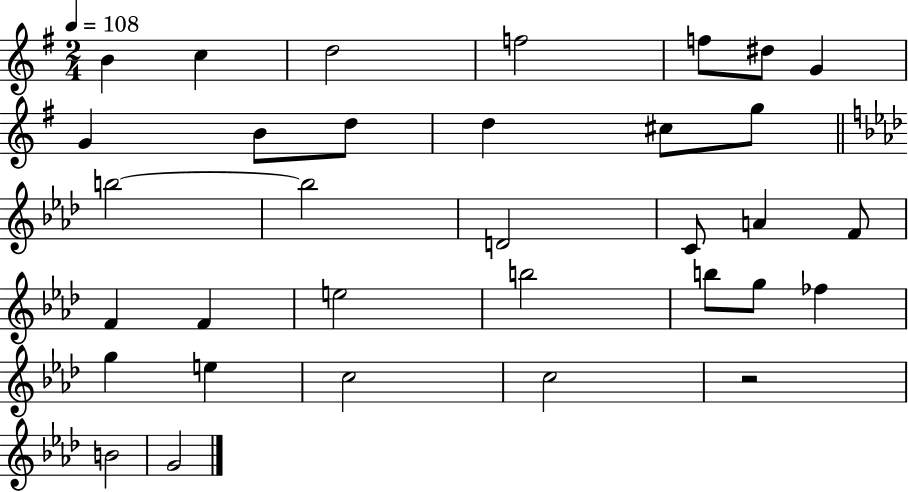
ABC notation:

X:1
T:
M:2/4
L:1/8
Q:1/4=108
K:G
B2 c2 | d4 | =f4 | =f ^d G2 |
G2 B d | d2 ^c g ||
K:Fm
=b4- | =b4 | =D4 | C =A2 F |
F2 F2 | =e4 | =b4 | =b g _f2 |
g2 =e2 | c4 | c4 | z4 |
=B4 | G4 |]